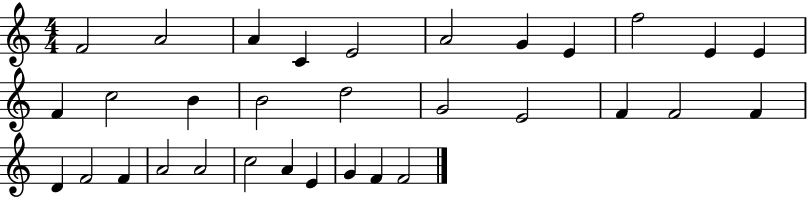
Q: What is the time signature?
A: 4/4